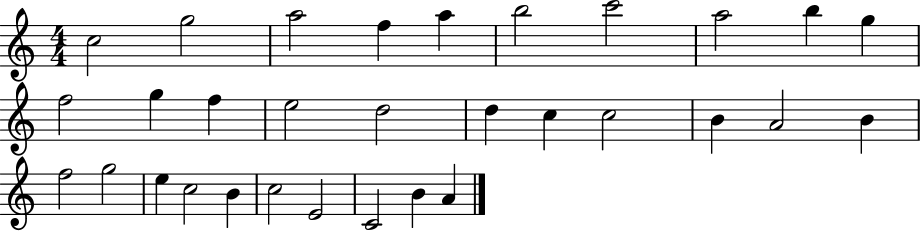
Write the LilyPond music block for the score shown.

{
  \clef treble
  \numericTimeSignature
  \time 4/4
  \key c \major
  c''2 g''2 | a''2 f''4 a''4 | b''2 c'''2 | a''2 b''4 g''4 | \break f''2 g''4 f''4 | e''2 d''2 | d''4 c''4 c''2 | b'4 a'2 b'4 | \break f''2 g''2 | e''4 c''2 b'4 | c''2 e'2 | c'2 b'4 a'4 | \break \bar "|."
}